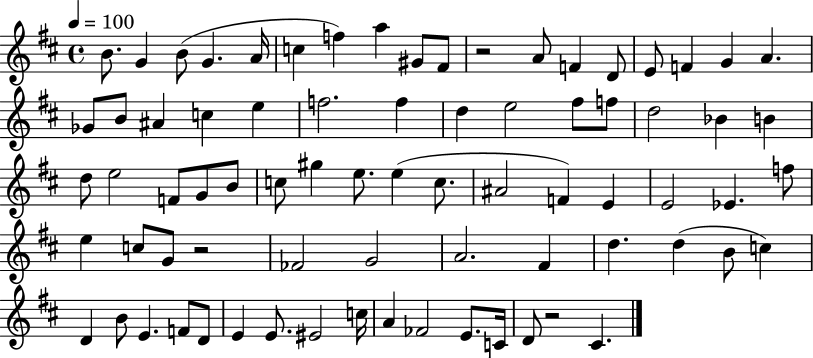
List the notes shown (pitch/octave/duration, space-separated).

B4/e. G4/q B4/e G4/q. A4/s C5/q F5/q A5/q G#4/e F#4/e R/h A4/e F4/q D4/e E4/e F4/q G4/q A4/q. Gb4/e B4/e A#4/q C5/q E5/q F5/h. F5/q D5/q E5/h F#5/e F5/e D5/h Bb4/q B4/q D5/e E5/h F4/e G4/e B4/e C5/e G#5/q E5/e. E5/q C5/e. A#4/h F4/q E4/q E4/h Eb4/q. F5/e E5/q C5/e G4/e R/h Fb4/h G4/h A4/h. F#4/q D5/q. D5/q B4/e C5/q D4/q B4/e E4/q. F4/e D4/e E4/q E4/e. E#4/h C5/s A4/q Fb4/h E4/e. C4/s D4/e R/h C#4/q.